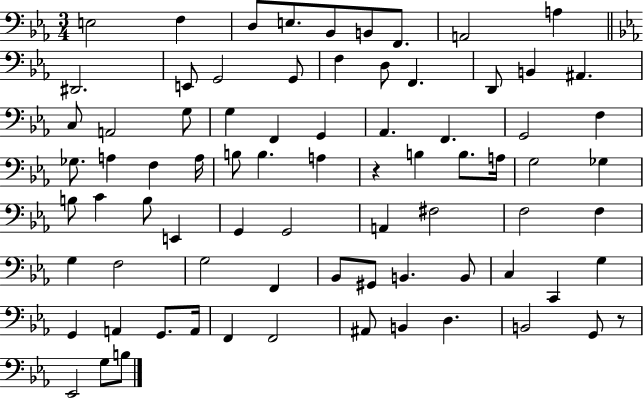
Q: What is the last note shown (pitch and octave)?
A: B3